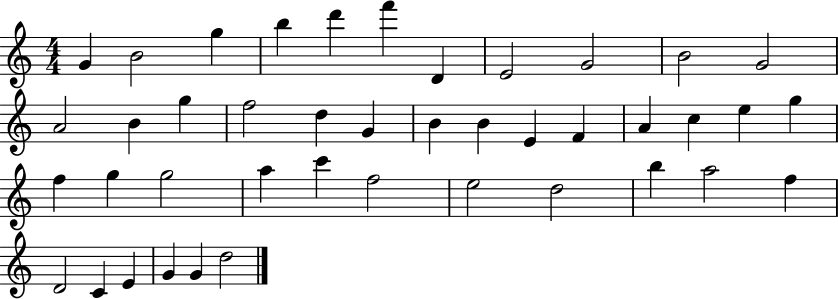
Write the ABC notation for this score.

X:1
T:
M:4/4
L:1/8
K:C
G2 B4 g2 | b2 d'2 f'2 D2 | E4 G4 | B4 G4 |
A4 B2 g2 | f4 d2 G2 | B2 B2 E2 F2 | A2 c2 e2 g2 |
f2 g2 g4 | a2 c'2 f4 | e4 d4 | b2 a4 f2 |
D4 C2 E2 | G2 G2 d4 |]